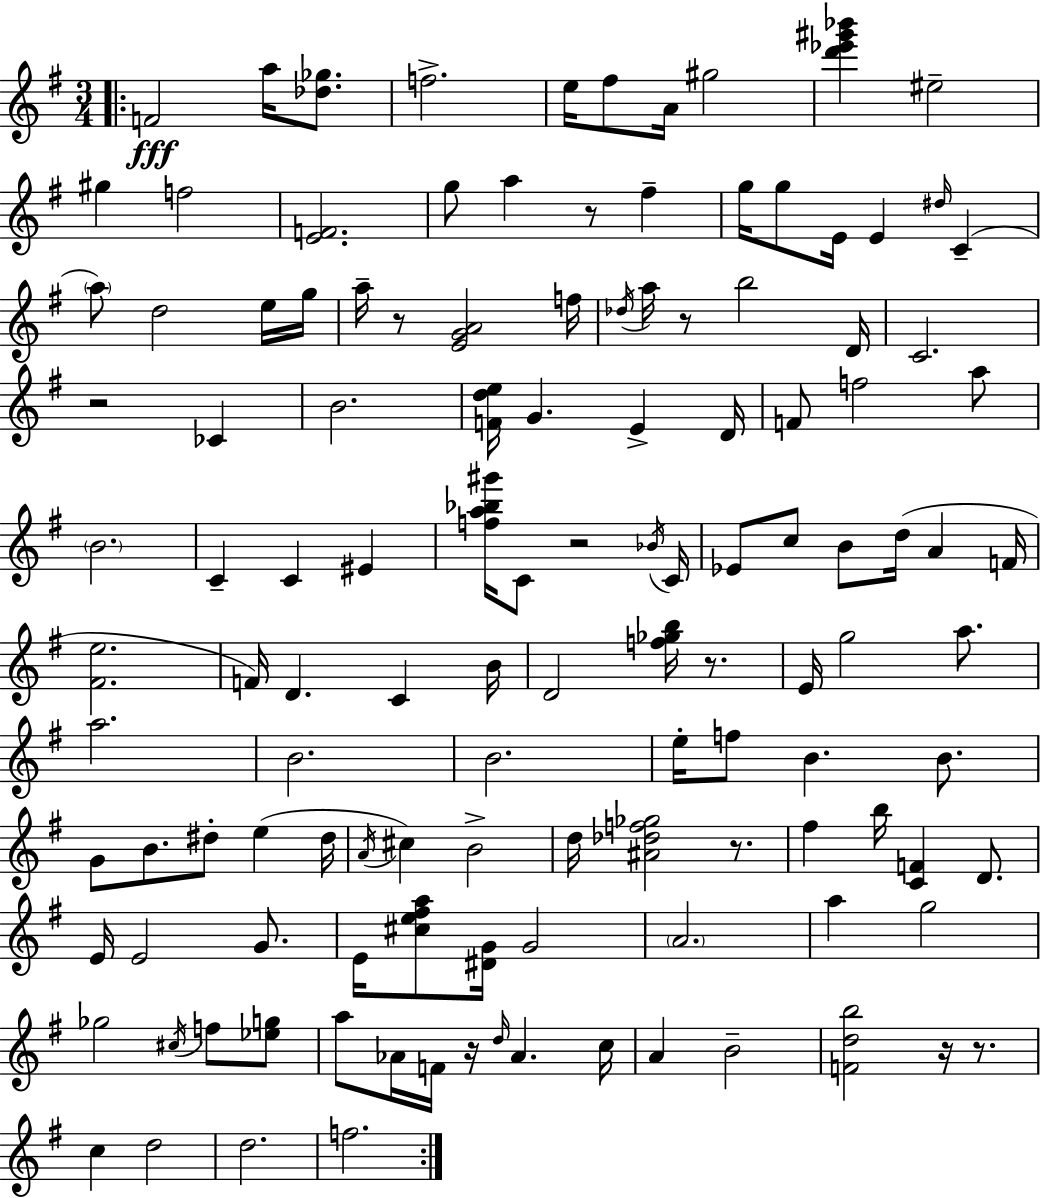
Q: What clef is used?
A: treble